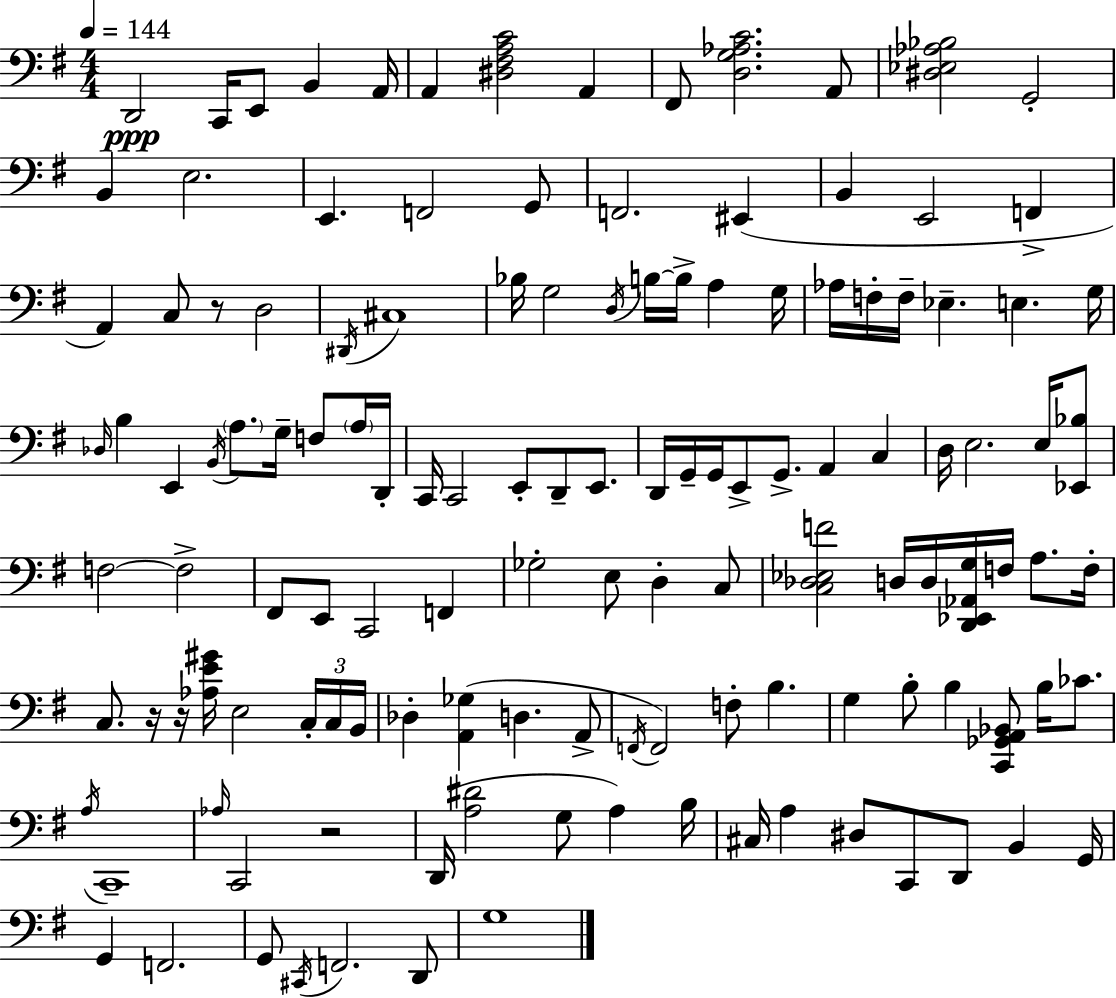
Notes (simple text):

D2/h C2/s E2/e B2/q A2/s A2/q [D#3,F#3,A3,C4]/h A2/q F#2/e [D3,G3,Ab3,C4]/h. A2/e [D#3,Eb3,Ab3,Bb3]/h G2/h B2/q E3/h. E2/q. F2/h G2/e F2/h. E#2/q B2/q E2/h F2/q A2/q C3/e R/e D3/h {D#2/s} C#3/w Bb3/s G3/h {D3/s} B3/s B3/s A3/q G3/s Ab3/s F3/s F3/s Eb3/q. E3/q. G3/s {Db3/s} B3/q E2/q {B2/s} A3/e. G3/s F3/e A3/s D2/s C2/s C2/h E2/e D2/e E2/e. D2/s G2/s G2/s E2/e G2/e. A2/q C3/q D3/s E3/h. E3/s [Eb2,Bb3]/e F3/h F3/h F#2/e E2/e C2/h F2/q Gb3/h E3/e D3/q C3/e [C3,Db3,Eb3,F4]/h D3/s D3/s [D2,Eb2,Ab2,G3]/s F3/s A3/e. F3/s C3/e. R/s R/s [Ab3,E4,G#4]/s E3/h 3(C3/s C3/s B2/s) Db3/q [A2,Gb3]/q D3/q. A2/e {F2/s} F2/h F3/e B3/q. G3/q B3/e B3/q [C2,Gb2,A2,Bb2]/e B3/s Cb4/e. {A3/s} C2/w {Ab3/s} C2/h R/h D2/s [A3,D#4]/h G3/e A3/q B3/s C#3/s A3/q D#3/e C2/e D2/e B2/q G2/s G2/q F2/h. G2/e {C#2/s} F2/h. D2/e G3/w